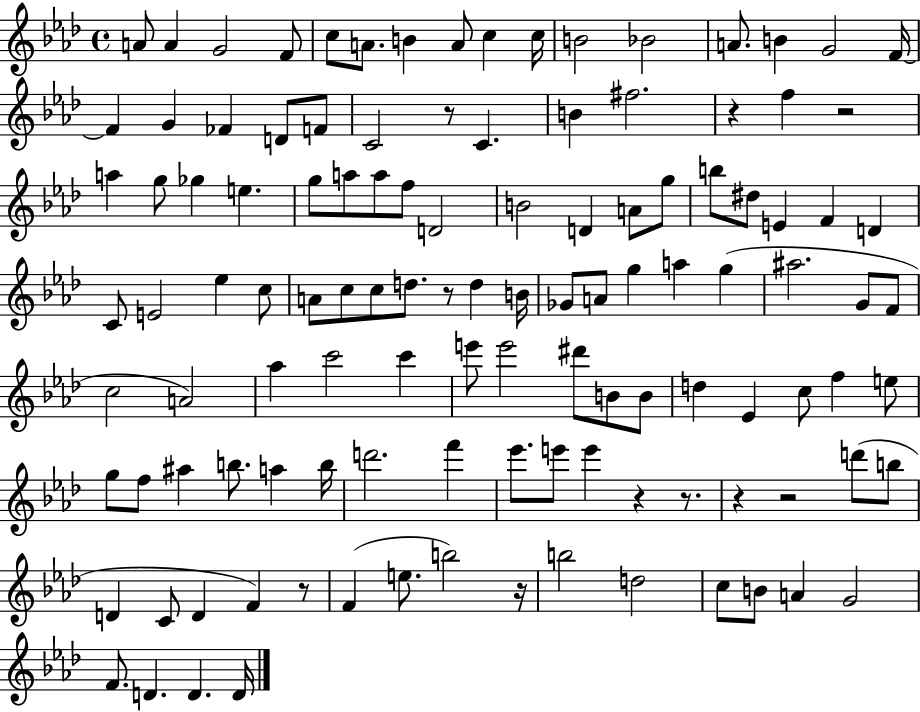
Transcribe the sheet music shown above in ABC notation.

X:1
T:
M:C
L:1/8
K:Ab
=A =A2 G4 F | c =A3/2 =B2 =A c2 c/2 | =B4 _B4 | =A3/2 =B2 G4 F/2- |
F2 G2 _F2 =D =F | C4 z C3 | =B2 ^f6 | z2 f2 z4 |
=a2 g _g2 =e3 | g =a =a f =D4 | =B4 =D2 =A g | =b ^d =E2 F2 =D2 |
C =E4 _e2 c | =A c c =d3/2 z =d2 =B/2 | _G =A =g2 =a2 (=g2 | ^a6 G F |
c4 =A4) | a2 c'4 c'2 | =e' =e'4 ^d' =B =B | =d2 E2 c f2 =e |
g f ^a2 =b3/2 =a2 =b/2 | =d'6 f'2 | e'3/2 =e' =e'2 z2 z3/2 | z2 z4 (=d' =b |
=D2 C =D2 F2) z | (F2 =e3/2 =b4) z/2 | =b4 =d4 | c =B =A2 G4 |
F3/2 =D3 =D3 =D/2 |]